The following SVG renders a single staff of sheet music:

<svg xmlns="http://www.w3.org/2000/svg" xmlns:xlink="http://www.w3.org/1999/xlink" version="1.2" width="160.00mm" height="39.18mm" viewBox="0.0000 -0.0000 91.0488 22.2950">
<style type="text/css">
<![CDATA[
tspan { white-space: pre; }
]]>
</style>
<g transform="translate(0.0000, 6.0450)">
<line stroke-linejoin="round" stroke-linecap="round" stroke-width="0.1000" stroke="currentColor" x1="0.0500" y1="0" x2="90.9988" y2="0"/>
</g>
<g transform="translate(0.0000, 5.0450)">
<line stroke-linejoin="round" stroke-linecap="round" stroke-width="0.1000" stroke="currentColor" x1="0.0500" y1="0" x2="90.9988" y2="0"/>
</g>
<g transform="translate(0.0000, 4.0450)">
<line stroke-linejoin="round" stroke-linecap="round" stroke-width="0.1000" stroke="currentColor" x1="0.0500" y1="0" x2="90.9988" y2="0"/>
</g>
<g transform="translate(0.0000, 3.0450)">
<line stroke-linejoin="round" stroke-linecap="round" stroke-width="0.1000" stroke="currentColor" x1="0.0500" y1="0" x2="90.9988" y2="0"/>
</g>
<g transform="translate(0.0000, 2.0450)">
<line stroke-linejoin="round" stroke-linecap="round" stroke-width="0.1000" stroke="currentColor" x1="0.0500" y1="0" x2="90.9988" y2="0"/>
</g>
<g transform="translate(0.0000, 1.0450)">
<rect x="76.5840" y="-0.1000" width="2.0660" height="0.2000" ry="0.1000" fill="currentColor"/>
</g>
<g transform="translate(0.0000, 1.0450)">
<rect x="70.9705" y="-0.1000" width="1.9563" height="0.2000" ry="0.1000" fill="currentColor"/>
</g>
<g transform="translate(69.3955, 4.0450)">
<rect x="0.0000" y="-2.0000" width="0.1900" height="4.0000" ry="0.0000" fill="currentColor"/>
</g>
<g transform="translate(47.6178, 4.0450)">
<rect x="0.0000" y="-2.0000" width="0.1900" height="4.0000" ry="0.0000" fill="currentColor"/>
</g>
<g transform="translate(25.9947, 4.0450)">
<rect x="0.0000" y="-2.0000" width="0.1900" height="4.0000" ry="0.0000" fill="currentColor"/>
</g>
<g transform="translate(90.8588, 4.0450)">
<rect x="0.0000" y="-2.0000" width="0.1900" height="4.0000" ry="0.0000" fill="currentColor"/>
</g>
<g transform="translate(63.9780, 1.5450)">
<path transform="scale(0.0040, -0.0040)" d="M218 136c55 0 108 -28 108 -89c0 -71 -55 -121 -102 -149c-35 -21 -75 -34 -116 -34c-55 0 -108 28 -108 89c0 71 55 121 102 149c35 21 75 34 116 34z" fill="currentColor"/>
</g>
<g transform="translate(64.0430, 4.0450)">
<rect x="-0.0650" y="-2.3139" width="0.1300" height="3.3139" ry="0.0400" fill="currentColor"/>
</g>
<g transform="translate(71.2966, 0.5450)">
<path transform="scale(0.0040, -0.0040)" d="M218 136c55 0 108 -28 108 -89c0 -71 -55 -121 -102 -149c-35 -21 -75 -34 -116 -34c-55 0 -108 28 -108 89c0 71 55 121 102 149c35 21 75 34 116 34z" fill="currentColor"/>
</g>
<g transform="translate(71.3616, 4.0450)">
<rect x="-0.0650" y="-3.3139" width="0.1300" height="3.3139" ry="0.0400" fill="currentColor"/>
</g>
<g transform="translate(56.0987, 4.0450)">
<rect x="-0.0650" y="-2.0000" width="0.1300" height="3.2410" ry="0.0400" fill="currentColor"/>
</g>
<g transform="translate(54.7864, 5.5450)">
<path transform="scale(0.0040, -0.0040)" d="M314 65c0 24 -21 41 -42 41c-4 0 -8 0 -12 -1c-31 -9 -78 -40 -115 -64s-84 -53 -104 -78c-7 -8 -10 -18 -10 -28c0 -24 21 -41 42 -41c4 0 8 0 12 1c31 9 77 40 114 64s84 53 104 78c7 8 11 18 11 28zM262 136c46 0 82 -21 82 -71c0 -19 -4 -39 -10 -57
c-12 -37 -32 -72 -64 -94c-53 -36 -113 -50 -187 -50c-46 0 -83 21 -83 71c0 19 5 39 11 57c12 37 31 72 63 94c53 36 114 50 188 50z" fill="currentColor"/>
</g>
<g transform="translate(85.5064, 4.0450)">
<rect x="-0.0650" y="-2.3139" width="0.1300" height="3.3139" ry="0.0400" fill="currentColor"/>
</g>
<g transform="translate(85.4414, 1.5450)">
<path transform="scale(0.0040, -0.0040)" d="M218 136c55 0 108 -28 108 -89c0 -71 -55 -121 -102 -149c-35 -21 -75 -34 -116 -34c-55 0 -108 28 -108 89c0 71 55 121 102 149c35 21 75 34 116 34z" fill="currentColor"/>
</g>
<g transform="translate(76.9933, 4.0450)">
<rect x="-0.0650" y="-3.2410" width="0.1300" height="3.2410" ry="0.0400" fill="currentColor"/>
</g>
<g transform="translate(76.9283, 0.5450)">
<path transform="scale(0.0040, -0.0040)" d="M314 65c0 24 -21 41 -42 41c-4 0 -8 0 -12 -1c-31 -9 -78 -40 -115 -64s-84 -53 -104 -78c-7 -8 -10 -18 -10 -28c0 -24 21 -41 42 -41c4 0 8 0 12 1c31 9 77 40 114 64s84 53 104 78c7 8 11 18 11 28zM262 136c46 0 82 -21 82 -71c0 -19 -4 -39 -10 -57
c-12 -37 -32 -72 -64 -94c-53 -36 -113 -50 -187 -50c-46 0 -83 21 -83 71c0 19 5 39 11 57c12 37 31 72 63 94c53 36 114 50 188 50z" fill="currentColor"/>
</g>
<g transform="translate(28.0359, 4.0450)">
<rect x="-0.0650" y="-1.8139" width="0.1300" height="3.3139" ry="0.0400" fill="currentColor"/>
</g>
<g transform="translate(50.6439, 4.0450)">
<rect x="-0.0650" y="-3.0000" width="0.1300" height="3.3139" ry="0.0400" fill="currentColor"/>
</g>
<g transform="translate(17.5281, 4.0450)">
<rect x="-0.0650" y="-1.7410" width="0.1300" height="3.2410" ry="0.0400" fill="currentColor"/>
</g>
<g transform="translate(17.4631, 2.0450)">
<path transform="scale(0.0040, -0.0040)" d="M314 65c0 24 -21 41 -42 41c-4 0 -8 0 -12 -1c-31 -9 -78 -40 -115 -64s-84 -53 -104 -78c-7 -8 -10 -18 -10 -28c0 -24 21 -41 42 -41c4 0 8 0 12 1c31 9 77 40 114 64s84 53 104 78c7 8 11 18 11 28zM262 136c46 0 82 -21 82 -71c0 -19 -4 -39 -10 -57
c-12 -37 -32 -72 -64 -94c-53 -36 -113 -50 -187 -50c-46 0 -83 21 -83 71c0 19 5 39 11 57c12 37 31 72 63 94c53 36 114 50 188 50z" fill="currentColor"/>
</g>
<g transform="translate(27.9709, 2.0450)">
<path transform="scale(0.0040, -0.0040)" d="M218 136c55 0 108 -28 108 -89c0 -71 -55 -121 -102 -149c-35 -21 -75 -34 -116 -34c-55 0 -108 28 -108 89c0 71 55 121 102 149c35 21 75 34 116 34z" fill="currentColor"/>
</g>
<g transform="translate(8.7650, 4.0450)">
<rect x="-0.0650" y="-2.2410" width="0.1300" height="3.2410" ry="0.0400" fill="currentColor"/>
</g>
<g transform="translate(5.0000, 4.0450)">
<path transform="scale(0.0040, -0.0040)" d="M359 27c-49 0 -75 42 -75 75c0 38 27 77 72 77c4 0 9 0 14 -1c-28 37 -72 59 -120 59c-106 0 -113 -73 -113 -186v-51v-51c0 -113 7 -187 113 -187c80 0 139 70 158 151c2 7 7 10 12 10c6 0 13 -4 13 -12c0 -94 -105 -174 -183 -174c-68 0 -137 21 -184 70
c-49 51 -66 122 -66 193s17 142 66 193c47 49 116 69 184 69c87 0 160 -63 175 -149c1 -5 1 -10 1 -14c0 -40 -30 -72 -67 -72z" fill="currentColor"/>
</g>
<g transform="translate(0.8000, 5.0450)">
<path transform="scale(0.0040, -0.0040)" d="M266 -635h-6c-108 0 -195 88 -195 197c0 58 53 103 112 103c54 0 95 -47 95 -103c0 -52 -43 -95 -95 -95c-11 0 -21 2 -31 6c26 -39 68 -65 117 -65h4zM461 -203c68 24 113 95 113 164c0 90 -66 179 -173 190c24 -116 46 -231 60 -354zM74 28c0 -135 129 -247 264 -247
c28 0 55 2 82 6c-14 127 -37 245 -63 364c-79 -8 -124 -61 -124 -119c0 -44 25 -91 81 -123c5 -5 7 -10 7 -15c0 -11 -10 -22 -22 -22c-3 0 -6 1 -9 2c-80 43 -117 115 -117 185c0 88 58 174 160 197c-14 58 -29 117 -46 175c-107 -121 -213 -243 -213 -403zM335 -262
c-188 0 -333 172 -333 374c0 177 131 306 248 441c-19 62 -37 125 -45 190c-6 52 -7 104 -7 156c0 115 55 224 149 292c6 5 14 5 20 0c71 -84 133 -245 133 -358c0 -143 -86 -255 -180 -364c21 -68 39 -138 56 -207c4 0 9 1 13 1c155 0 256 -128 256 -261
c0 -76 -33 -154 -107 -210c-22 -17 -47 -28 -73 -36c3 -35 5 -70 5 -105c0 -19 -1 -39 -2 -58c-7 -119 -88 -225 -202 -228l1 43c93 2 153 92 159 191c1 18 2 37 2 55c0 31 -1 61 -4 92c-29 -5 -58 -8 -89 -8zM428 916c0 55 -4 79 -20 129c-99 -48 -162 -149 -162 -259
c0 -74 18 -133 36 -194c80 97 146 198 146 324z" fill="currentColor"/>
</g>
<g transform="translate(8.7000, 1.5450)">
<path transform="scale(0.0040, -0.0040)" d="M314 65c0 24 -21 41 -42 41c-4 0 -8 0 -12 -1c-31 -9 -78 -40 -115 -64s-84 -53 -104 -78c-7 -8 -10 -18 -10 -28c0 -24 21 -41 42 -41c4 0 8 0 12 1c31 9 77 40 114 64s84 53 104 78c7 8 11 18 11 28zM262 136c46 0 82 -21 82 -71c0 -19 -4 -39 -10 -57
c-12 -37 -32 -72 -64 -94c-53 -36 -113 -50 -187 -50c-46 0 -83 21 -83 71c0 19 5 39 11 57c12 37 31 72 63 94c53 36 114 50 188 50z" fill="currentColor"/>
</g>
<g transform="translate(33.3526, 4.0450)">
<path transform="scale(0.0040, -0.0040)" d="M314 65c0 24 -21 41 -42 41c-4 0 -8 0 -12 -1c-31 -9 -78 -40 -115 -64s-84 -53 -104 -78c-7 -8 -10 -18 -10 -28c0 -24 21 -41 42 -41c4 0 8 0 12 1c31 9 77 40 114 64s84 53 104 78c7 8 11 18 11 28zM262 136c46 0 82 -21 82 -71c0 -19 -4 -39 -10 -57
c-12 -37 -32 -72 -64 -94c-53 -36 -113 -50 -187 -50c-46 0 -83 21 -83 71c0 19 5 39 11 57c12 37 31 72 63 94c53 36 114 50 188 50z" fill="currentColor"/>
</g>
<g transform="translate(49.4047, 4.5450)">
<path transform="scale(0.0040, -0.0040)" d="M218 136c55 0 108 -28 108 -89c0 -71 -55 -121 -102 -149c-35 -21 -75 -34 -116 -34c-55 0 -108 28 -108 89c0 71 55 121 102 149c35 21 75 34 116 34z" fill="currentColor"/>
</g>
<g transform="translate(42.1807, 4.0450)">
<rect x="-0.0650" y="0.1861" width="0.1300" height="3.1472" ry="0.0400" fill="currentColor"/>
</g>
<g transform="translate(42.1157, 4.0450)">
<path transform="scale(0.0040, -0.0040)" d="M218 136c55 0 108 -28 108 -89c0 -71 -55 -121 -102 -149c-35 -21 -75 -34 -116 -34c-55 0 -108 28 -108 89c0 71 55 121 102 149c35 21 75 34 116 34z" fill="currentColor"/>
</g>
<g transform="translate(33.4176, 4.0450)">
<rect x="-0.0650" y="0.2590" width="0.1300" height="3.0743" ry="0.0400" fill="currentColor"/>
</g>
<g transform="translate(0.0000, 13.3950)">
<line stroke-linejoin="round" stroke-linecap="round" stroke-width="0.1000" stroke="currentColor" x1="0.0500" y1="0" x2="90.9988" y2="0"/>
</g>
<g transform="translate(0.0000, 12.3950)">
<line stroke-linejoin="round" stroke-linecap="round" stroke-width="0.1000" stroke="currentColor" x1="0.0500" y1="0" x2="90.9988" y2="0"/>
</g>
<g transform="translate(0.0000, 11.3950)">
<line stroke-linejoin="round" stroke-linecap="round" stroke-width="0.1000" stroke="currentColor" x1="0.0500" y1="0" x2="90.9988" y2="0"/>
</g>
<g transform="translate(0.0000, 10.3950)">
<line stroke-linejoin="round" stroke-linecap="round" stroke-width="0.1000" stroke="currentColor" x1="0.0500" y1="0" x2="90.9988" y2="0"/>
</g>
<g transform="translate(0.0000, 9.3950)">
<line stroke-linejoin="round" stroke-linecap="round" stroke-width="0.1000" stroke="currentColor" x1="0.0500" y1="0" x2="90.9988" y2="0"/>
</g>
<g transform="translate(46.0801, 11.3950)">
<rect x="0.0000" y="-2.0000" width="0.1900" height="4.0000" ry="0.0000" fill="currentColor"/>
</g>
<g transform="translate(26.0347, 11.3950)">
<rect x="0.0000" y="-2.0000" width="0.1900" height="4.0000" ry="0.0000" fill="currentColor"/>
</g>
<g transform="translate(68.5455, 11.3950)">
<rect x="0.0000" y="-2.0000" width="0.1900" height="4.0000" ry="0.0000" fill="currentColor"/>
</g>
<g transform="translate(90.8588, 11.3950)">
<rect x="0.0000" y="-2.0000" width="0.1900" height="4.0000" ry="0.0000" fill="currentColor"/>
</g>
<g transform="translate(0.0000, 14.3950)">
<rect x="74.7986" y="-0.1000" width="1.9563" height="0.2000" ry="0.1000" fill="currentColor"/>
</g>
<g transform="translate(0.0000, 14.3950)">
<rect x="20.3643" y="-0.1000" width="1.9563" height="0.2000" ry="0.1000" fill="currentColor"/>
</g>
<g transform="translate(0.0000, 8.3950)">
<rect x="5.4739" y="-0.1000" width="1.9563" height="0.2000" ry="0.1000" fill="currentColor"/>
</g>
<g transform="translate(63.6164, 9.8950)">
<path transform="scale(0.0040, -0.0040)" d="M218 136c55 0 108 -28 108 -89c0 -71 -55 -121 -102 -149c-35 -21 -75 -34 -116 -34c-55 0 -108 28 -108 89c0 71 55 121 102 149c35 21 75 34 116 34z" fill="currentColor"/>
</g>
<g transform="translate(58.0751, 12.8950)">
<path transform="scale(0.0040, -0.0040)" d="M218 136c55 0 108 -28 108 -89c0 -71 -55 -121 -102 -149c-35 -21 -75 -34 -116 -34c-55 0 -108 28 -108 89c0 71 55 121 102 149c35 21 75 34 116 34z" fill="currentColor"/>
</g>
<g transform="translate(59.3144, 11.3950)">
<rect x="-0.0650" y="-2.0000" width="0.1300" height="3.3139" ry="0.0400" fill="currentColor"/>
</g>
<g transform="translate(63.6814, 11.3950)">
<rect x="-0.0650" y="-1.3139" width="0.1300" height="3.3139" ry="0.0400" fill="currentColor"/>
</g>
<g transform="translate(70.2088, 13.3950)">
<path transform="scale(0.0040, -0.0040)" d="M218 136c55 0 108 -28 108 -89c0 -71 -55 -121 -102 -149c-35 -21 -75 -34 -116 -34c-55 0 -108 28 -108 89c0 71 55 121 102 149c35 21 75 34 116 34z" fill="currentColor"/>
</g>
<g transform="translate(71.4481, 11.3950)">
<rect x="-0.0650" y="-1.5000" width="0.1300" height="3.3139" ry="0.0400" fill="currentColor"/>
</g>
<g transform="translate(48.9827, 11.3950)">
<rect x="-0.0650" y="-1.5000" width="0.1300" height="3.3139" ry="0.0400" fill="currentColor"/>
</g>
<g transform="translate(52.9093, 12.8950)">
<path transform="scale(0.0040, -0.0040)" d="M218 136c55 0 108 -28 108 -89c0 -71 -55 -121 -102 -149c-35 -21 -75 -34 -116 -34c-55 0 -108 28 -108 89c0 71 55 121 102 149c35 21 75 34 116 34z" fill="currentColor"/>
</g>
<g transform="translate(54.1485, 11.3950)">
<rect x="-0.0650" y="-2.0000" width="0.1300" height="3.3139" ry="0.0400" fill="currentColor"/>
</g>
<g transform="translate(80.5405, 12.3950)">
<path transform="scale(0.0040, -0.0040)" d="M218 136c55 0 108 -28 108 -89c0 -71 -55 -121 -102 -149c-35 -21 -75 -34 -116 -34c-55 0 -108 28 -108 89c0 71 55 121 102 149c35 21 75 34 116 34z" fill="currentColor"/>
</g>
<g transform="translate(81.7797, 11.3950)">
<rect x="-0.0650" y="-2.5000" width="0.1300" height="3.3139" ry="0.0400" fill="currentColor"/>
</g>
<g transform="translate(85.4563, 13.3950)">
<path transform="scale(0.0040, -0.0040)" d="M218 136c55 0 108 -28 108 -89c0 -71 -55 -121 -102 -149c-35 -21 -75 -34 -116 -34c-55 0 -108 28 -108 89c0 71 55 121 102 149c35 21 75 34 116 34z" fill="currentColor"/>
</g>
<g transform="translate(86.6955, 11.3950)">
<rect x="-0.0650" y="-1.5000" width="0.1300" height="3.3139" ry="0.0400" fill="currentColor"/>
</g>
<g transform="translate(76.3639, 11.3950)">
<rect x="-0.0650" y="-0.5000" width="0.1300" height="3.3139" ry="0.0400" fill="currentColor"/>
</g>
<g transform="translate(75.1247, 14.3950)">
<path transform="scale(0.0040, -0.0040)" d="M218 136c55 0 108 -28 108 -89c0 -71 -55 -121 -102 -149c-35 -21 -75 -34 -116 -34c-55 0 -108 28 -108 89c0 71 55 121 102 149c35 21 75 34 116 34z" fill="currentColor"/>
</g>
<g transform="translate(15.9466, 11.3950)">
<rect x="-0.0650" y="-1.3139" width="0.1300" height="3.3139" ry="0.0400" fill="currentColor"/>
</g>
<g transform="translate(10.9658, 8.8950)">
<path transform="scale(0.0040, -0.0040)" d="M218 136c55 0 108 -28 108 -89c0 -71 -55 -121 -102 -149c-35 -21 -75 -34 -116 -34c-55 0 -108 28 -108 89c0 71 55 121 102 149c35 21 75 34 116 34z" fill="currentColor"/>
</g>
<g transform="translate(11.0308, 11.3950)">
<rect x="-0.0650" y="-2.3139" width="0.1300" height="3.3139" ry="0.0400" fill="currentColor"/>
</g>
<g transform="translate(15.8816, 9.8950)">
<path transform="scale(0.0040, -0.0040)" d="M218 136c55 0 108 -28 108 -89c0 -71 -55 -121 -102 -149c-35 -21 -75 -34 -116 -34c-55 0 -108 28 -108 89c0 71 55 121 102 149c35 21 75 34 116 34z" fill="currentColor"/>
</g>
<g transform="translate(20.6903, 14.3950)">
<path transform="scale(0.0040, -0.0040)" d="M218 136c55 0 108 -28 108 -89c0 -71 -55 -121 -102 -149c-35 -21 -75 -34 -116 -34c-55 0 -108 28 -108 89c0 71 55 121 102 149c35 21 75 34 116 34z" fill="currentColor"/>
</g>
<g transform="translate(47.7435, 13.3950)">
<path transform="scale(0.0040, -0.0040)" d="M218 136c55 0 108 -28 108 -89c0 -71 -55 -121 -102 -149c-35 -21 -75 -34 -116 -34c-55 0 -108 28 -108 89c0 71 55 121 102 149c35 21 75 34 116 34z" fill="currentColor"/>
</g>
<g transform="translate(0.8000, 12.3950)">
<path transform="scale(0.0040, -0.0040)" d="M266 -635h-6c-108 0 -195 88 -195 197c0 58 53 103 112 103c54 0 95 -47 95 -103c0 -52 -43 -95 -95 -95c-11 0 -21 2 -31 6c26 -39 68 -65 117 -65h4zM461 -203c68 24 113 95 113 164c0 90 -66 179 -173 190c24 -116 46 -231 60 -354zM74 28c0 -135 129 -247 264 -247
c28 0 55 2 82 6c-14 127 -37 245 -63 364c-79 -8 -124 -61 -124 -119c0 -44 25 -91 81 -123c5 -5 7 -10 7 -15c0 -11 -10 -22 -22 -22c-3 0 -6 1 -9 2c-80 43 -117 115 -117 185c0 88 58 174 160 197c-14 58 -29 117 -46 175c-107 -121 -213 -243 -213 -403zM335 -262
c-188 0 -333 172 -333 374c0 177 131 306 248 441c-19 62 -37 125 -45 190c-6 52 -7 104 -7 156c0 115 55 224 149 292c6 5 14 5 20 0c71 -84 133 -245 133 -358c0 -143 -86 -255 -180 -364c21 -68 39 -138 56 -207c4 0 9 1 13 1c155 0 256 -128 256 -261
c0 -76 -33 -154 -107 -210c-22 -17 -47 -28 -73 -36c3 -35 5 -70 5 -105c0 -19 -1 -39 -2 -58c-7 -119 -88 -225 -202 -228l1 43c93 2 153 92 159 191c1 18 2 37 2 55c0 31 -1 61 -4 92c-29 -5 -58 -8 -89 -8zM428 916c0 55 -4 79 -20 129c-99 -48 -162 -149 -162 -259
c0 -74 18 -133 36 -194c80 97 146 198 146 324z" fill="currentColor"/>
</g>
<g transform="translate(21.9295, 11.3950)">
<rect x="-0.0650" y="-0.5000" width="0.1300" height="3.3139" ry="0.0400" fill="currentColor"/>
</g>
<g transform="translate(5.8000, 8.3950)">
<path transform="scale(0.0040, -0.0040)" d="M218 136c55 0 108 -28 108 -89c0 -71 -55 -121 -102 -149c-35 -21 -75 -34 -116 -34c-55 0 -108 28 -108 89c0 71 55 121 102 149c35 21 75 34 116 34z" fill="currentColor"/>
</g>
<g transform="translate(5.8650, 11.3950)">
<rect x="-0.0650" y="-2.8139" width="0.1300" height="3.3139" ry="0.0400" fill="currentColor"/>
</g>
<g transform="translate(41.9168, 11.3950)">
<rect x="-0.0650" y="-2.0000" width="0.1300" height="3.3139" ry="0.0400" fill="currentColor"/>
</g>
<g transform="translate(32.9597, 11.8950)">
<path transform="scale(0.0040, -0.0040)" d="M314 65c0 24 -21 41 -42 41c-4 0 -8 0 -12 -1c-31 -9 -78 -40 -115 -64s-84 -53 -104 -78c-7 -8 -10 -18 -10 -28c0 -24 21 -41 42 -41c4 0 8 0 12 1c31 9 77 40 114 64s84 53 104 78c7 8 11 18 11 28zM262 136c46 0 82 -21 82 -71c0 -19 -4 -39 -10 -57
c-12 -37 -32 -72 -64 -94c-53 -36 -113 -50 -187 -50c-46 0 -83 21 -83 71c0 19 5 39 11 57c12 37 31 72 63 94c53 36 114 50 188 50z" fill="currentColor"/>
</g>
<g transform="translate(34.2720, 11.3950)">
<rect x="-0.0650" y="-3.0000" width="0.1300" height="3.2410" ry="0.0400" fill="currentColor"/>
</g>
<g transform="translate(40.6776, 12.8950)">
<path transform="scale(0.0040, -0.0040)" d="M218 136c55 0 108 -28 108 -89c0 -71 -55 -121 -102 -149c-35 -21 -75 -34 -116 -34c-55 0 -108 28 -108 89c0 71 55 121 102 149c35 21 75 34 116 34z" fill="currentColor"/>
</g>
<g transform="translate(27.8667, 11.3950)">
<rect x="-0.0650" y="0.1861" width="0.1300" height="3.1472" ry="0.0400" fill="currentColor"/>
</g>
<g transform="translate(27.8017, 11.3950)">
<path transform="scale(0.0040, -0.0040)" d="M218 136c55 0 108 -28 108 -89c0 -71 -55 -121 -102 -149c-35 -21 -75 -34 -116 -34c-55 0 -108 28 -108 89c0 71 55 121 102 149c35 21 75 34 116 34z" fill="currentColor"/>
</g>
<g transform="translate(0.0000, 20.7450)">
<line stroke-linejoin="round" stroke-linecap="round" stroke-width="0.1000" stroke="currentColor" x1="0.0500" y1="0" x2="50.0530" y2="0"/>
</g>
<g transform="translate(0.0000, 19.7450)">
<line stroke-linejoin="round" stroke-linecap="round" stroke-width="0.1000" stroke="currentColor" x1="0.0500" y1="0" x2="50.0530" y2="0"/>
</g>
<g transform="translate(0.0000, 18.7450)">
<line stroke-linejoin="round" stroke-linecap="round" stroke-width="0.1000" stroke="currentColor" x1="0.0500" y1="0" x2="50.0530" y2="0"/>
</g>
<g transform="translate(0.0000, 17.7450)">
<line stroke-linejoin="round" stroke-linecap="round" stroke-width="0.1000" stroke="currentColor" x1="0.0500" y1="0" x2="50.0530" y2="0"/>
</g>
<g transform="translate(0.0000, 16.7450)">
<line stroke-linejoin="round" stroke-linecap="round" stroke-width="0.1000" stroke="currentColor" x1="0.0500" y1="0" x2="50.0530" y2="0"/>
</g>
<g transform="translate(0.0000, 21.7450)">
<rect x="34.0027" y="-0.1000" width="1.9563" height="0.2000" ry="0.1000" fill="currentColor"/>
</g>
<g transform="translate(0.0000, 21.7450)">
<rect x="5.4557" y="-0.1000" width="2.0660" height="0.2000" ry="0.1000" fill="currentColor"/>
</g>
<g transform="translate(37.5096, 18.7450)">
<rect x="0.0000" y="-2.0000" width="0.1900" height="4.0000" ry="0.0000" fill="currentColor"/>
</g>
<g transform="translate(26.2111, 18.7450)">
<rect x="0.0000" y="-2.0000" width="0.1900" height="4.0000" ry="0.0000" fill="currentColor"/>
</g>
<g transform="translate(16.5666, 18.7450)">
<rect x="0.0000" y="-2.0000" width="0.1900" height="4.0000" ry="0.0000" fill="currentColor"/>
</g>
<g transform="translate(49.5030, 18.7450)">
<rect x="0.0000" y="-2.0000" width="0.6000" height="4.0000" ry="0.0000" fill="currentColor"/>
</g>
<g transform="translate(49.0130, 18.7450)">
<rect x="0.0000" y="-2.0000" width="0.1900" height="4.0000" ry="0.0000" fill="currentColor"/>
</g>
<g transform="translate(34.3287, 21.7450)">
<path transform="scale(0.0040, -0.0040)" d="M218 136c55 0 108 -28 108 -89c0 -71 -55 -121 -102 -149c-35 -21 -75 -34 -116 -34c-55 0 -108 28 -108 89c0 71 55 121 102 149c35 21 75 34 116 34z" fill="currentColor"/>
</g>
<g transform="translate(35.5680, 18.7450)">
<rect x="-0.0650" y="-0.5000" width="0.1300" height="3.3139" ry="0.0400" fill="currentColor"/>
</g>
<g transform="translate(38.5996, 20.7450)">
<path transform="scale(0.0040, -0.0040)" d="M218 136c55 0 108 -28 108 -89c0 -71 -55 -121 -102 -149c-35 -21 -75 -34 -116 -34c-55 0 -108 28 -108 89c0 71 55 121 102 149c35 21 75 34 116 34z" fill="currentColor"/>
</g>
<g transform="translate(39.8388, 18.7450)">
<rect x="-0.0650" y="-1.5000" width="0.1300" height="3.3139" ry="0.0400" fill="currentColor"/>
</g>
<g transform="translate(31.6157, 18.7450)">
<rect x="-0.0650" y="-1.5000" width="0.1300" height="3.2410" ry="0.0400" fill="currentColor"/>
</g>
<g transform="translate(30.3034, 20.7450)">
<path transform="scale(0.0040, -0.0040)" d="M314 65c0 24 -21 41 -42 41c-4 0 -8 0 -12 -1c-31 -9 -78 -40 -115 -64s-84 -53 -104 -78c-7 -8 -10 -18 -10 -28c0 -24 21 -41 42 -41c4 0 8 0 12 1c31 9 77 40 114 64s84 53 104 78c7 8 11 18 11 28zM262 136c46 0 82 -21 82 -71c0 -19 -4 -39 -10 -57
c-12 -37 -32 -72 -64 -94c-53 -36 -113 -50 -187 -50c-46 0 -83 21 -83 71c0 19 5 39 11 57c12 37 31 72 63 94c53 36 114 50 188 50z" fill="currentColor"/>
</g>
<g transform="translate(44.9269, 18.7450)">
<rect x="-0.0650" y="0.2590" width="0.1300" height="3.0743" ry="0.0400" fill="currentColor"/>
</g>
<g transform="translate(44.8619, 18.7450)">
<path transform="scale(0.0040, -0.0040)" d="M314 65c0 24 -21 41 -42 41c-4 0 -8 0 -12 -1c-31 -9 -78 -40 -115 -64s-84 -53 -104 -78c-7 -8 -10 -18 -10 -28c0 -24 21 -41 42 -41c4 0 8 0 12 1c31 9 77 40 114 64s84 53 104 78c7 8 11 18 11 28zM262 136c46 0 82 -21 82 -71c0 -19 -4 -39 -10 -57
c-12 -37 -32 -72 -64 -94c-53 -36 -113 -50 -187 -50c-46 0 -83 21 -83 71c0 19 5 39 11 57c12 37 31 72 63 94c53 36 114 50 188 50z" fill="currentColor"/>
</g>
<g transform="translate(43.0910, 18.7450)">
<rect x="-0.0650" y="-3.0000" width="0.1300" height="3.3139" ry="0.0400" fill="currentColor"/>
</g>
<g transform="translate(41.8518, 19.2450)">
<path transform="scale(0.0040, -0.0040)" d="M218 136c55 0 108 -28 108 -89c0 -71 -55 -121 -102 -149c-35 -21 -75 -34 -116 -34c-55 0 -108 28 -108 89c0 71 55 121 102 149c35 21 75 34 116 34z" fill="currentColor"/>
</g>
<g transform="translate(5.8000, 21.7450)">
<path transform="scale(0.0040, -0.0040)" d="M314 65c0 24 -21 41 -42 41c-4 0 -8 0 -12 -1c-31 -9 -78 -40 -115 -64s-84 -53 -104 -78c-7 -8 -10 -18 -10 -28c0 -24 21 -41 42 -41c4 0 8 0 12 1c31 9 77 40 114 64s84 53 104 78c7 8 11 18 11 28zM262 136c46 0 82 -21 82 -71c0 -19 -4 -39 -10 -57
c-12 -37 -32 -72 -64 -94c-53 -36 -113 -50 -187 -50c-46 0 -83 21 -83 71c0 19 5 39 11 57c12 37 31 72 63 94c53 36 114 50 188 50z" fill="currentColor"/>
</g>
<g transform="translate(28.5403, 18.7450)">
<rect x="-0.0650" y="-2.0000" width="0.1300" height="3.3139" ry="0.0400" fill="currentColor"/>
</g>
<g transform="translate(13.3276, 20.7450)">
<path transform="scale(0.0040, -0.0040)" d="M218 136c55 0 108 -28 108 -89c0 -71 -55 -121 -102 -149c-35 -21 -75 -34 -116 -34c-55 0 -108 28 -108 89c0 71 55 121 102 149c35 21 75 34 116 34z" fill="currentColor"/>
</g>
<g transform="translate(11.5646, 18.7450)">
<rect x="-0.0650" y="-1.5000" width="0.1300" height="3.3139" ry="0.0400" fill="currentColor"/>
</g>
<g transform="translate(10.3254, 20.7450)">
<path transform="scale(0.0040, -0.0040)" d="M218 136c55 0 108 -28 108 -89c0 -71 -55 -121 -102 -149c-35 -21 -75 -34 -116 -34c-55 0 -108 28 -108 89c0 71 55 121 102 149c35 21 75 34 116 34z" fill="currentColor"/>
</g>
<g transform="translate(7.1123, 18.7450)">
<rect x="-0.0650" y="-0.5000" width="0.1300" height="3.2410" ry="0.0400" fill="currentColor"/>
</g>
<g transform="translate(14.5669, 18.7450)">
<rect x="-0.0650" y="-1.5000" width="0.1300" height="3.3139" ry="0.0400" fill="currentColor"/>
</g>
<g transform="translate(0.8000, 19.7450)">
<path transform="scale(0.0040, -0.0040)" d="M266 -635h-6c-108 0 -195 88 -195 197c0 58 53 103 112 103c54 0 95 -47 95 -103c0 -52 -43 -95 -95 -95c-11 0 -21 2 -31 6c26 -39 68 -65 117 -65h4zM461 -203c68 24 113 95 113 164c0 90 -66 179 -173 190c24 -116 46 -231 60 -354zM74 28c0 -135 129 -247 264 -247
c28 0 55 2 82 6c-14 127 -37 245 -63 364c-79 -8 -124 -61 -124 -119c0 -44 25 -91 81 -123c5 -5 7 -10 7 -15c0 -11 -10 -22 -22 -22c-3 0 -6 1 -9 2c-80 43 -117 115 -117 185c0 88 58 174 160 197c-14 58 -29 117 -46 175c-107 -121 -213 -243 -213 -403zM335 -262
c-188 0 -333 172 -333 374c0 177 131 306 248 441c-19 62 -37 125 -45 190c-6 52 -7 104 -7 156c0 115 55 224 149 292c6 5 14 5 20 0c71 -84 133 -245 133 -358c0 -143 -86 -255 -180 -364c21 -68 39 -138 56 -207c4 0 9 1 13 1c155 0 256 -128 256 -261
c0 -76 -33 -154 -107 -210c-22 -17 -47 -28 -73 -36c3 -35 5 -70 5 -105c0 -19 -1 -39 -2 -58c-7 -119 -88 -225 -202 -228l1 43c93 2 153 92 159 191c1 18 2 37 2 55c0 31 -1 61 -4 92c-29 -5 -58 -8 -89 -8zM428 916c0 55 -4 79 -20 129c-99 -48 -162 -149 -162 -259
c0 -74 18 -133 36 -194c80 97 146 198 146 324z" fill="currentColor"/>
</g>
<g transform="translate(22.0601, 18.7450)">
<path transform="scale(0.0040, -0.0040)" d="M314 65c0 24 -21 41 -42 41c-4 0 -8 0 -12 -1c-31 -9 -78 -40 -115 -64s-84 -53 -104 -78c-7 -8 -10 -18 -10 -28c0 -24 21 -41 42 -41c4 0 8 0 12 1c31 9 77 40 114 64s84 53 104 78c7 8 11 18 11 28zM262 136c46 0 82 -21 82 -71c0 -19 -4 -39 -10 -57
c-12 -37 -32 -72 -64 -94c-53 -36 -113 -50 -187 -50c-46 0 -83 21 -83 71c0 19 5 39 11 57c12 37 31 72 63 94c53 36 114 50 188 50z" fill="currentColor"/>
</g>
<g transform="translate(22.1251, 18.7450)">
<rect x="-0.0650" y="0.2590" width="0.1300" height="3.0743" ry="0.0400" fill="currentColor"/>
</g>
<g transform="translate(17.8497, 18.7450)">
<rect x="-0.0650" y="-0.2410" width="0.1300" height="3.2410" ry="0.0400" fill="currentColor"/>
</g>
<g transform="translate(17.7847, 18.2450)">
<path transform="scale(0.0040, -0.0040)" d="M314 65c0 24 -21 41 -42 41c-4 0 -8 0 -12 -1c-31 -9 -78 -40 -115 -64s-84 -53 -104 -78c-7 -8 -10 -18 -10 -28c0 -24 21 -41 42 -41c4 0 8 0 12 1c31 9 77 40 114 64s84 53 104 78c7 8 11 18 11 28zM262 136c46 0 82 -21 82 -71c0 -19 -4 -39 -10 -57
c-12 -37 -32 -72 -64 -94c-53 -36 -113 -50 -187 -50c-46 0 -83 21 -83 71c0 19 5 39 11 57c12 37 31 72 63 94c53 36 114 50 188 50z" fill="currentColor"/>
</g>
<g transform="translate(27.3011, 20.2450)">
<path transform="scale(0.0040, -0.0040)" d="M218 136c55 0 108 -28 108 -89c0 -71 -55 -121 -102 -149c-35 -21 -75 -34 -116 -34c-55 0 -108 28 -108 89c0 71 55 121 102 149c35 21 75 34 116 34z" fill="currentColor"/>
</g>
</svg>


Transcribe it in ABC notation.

X:1
T:
M:C
L:1/8
K:C
g4 f4 | f2 B4 B2 | A2 F4 g2 | b2 b4 g2 |
a2 g2 e2 C2 | B2 A4 F2 | E2 F2 F2 e2 | E2 C2 G2 E2 |
C4 E2 E2 | c4 B4 | F2 E4 C2 | E2 A2 B4 |]